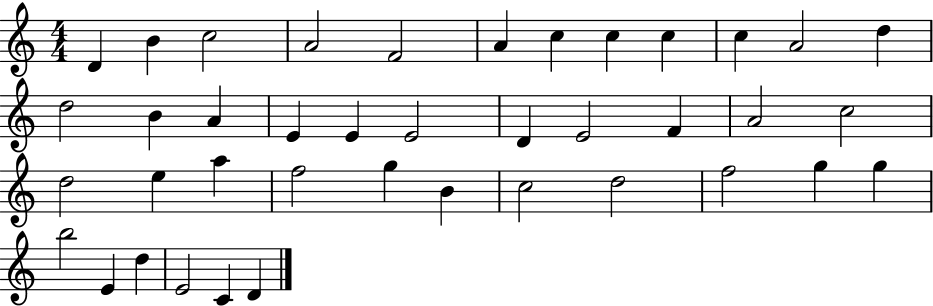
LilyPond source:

{
  \clef treble
  \numericTimeSignature
  \time 4/4
  \key c \major
  d'4 b'4 c''2 | a'2 f'2 | a'4 c''4 c''4 c''4 | c''4 a'2 d''4 | \break d''2 b'4 a'4 | e'4 e'4 e'2 | d'4 e'2 f'4 | a'2 c''2 | \break d''2 e''4 a''4 | f''2 g''4 b'4 | c''2 d''2 | f''2 g''4 g''4 | \break b''2 e'4 d''4 | e'2 c'4 d'4 | \bar "|."
}